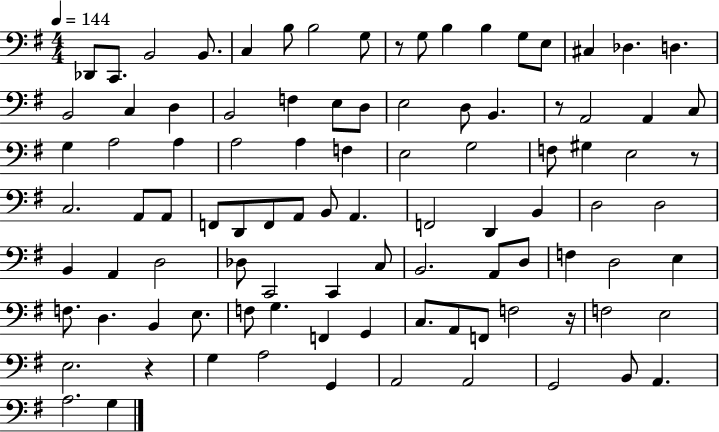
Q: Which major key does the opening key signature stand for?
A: G major